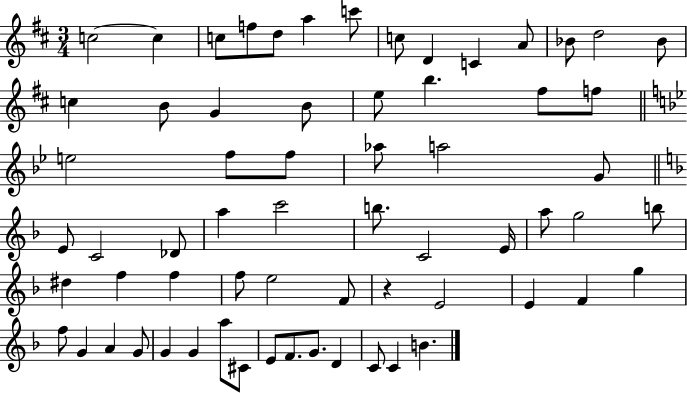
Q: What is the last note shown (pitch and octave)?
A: B4